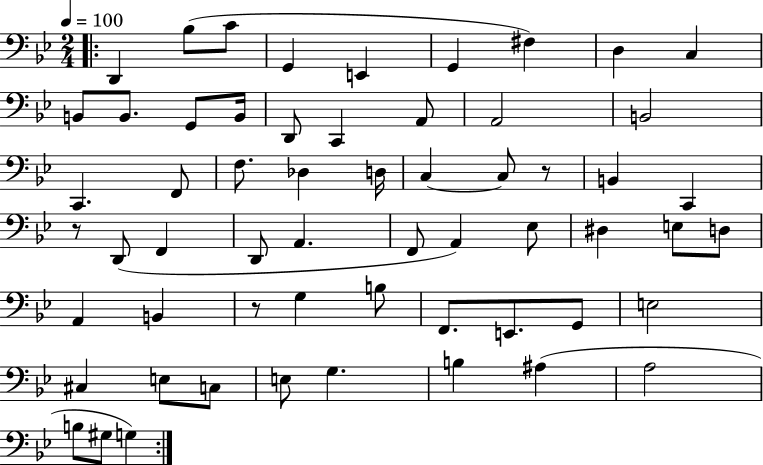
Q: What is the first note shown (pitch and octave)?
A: D2